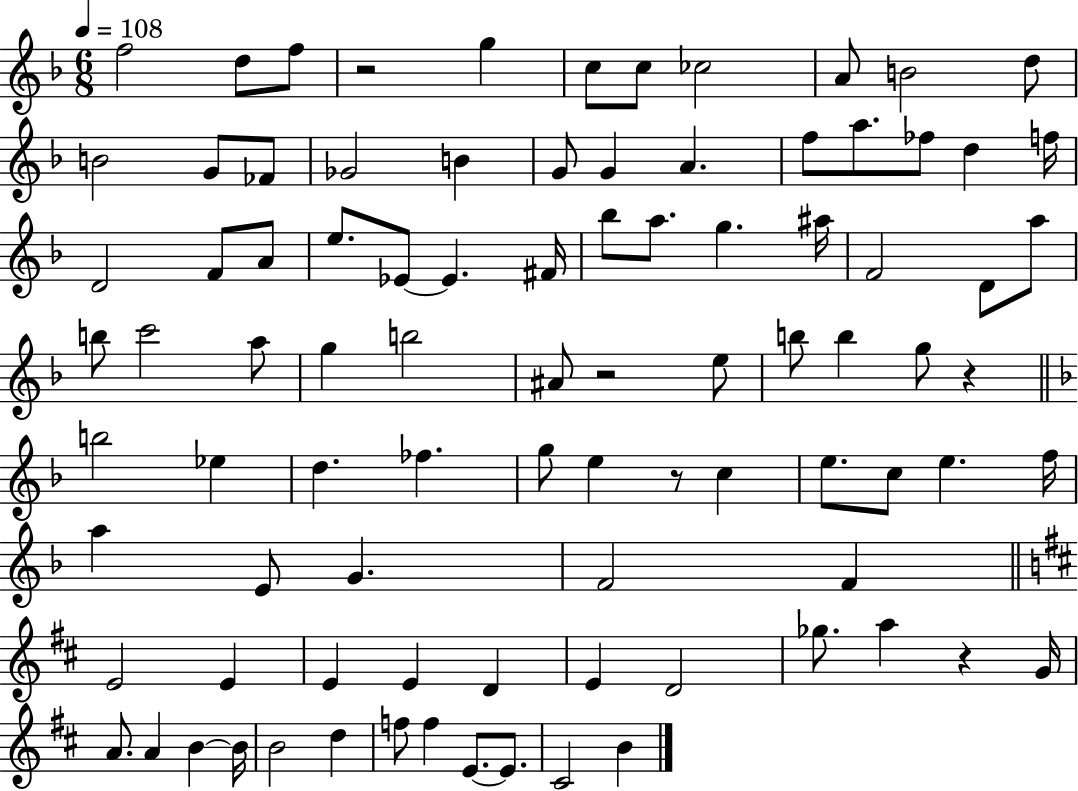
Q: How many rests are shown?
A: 5